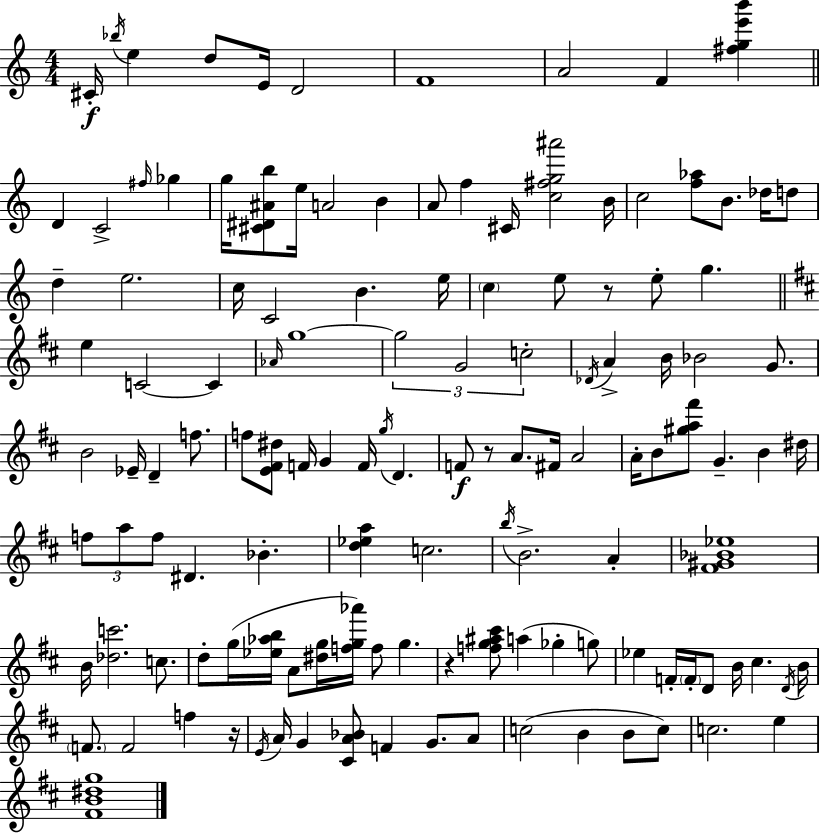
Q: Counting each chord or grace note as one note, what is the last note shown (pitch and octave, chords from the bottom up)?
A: [F#4,B4,D#5,G5]